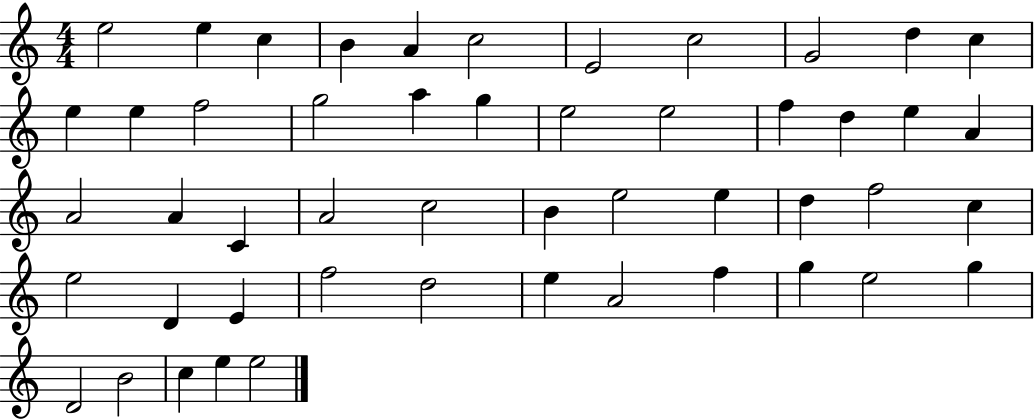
{
  \clef treble
  \numericTimeSignature
  \time 4/4
  \key c \major
  e''2 e''4 c''4 | b'4 a'4 c''2 | e'2 c''2 | g'2 d''4 c''4 | \break e''4 e''4 f''2 | g''2 a''4 g''4 | e''2 e''2 | f''4 d''4 e''4 a'4 | \break a'2 a'4 c'4 | a'2 c''2 | b'4 e''2 e''4 | d''4 f''2 c''4 | \break e''2 d'4 e'4 | f''2 d''2 | e''4 a'2 f''4 | g''4 e''2 g''4 | \break d'2 b'2 | c''4 e''4 e''2 | \bar "|."
}